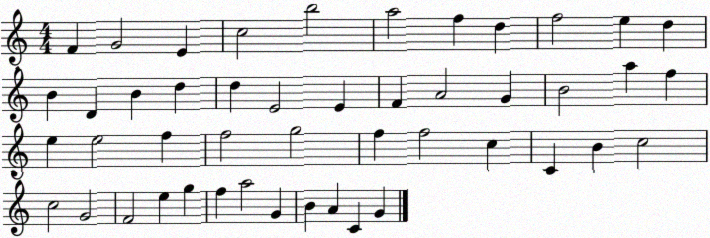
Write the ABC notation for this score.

X:1
T:
M:4/4
L:1/8
K:C
F2 G4 E2 | c4 b4 | a4 f2 d2 | f4 e2 d2 |
B2 D2 B2 d2 | d2 E4 E2 | F2 A4 G2 | B4 a2 f2 |
e2 e4 f2 | f4 g4 | f2 f4 c2 | C2 B2 c4 |
c4 G4 | F4 e2 g2 | f2 a4 G2 | B2 A2 C2 G2 |]